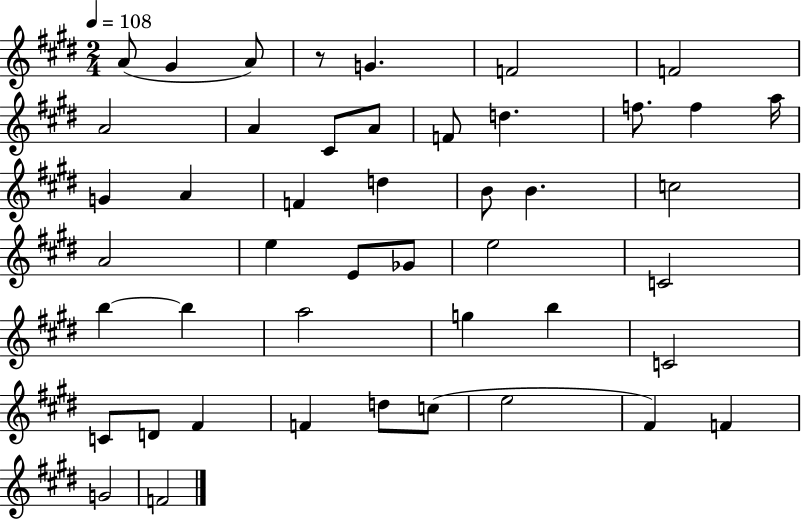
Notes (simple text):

A4/e G#4/q A4/e R/e G4/q. F4/h F4/h A4/h A4/q C#4/e A4/e F4/e D5/q. F5/e. F5/q A5/s G4/q A4/q F4/q D5/q B4/e B4/q. C5/h A4/h E5/q E4/e Gb4/e E5/h C4/h B5/q B5/q A5/h G5/q B5/q C4/h C4/e D4/e F#4/q F4/q D5/e C5/e E5/h F#4/q F4/q G4/h F4/h